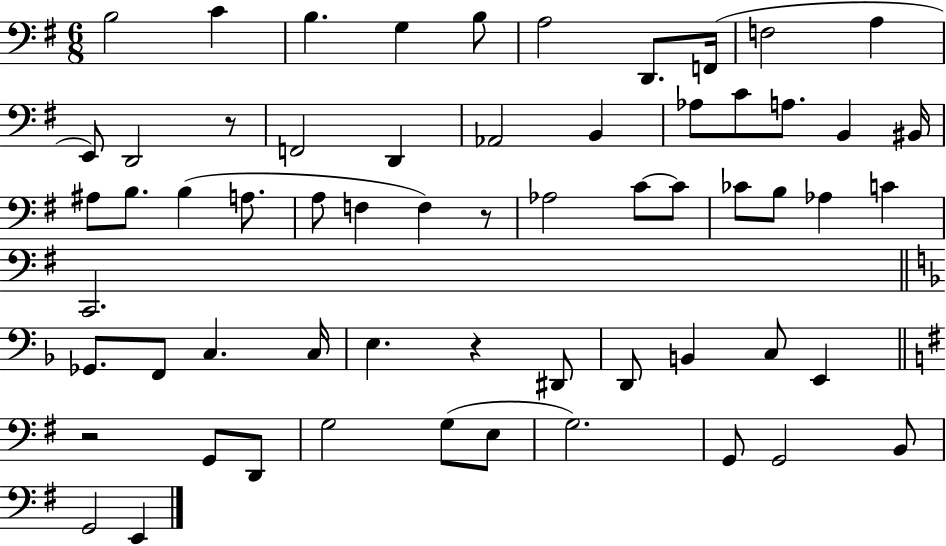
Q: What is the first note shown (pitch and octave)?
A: B3